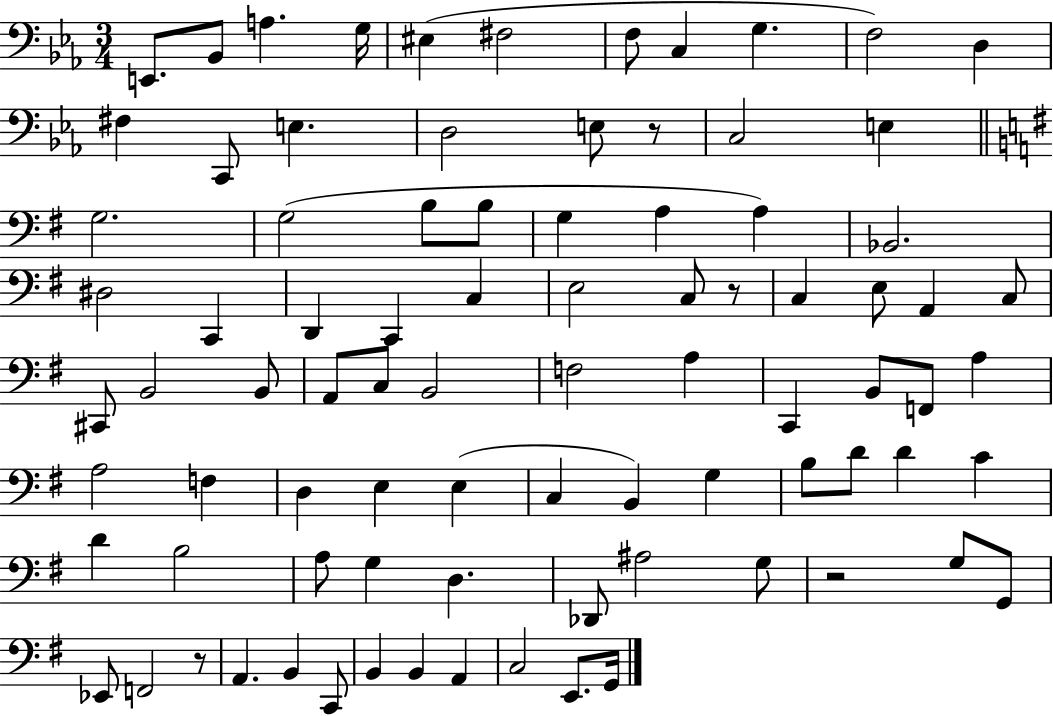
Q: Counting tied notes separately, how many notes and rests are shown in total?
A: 86